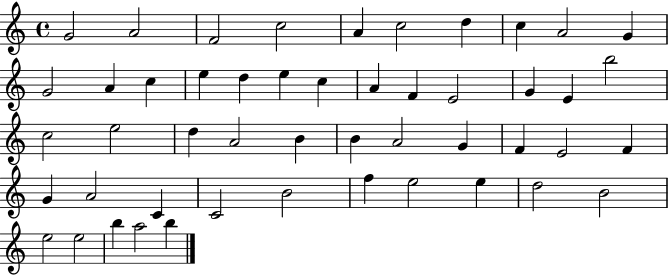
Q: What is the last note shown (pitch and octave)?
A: B5